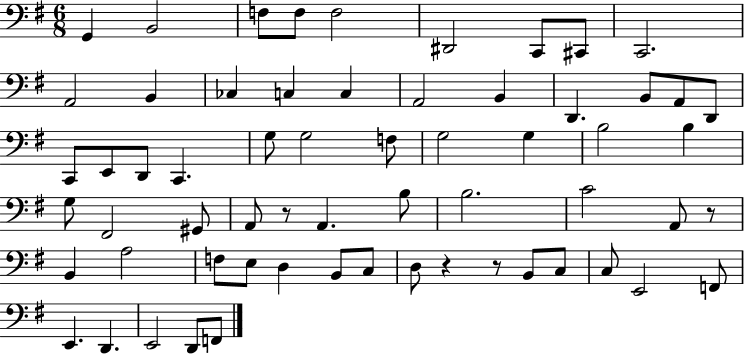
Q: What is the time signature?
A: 6/8